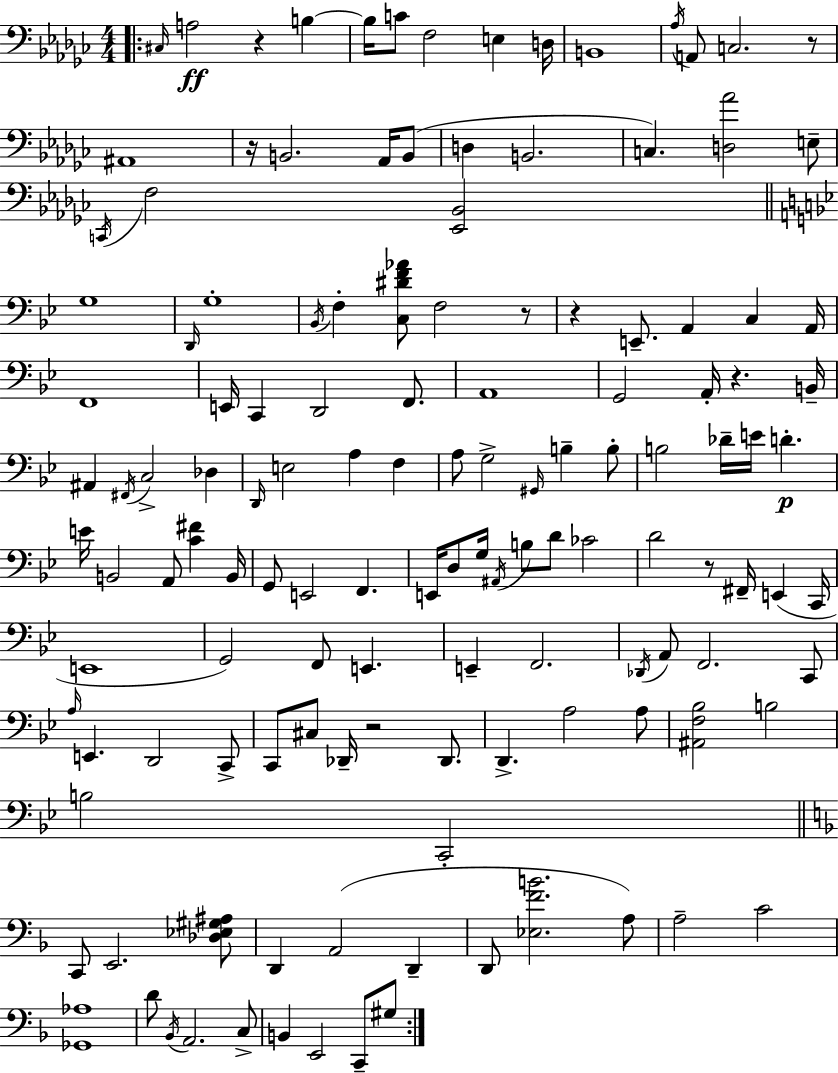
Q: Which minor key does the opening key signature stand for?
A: Eb minor